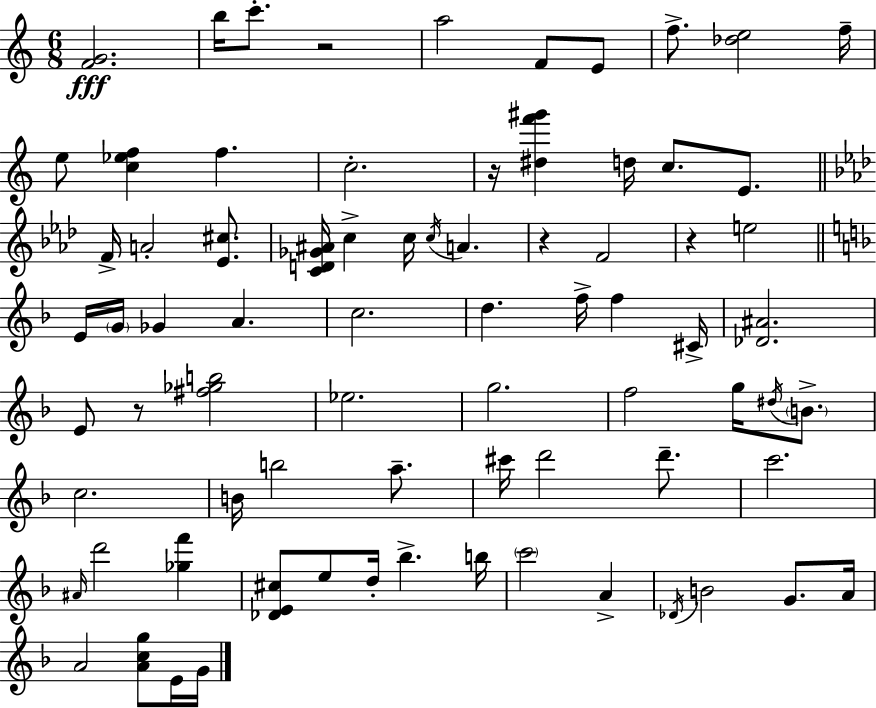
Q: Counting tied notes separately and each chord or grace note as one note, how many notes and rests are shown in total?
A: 76